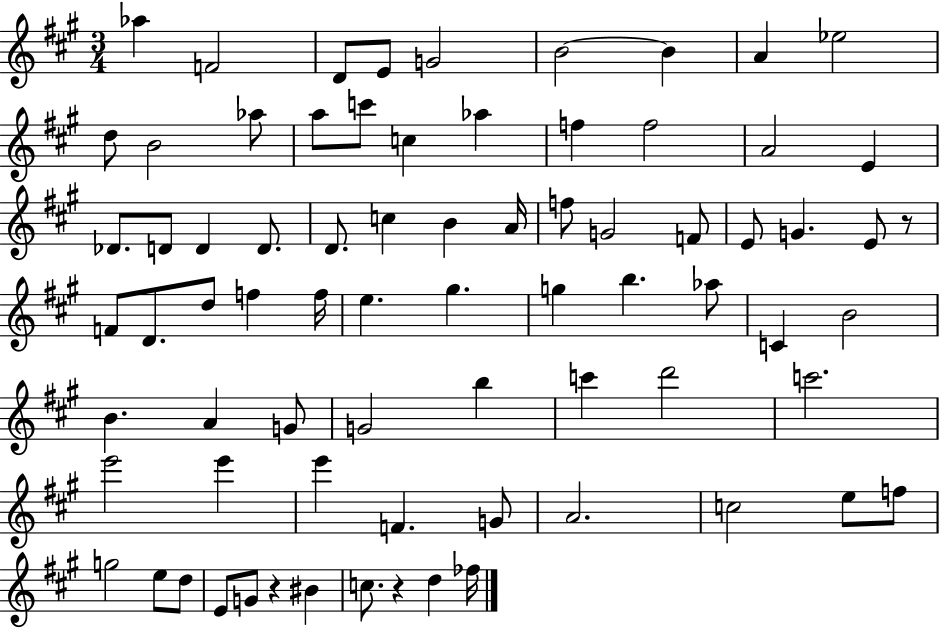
Ab5/q F4/h D4/e E4/e G4/h B4/h B4/q A4/q Eb5/h D5/e B4/h Ab5/e A5/e C6/e C5/q Ab5/q F5/q F5/h A4/h E4/q Db4/e. D4/e D4/q D4/e. D4/e. C5/q B4/q A4/s F5/e G4/h F4/e E4/e G4/q. E4/e R/e F4/e D4/e. D5/e F5/q F5/s E5/q. G#5/q. G5/q B5/q. Ab5/e C4/q B4/h B4/q. A4/q G4/e G4/h B5/q C6/q D6/h C6/h. E6/h E6/q E6/q F4/q. G4/e A4/h. C5/h E5/e F5/e G5/h E5/e D5/e E4/e G4/e R/q B#4/q C5/e. R/q D5/q Fb5/s